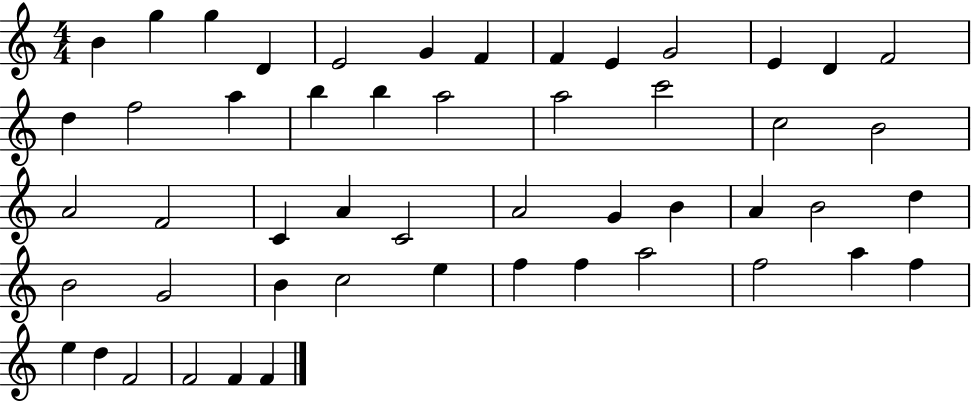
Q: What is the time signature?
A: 4/4